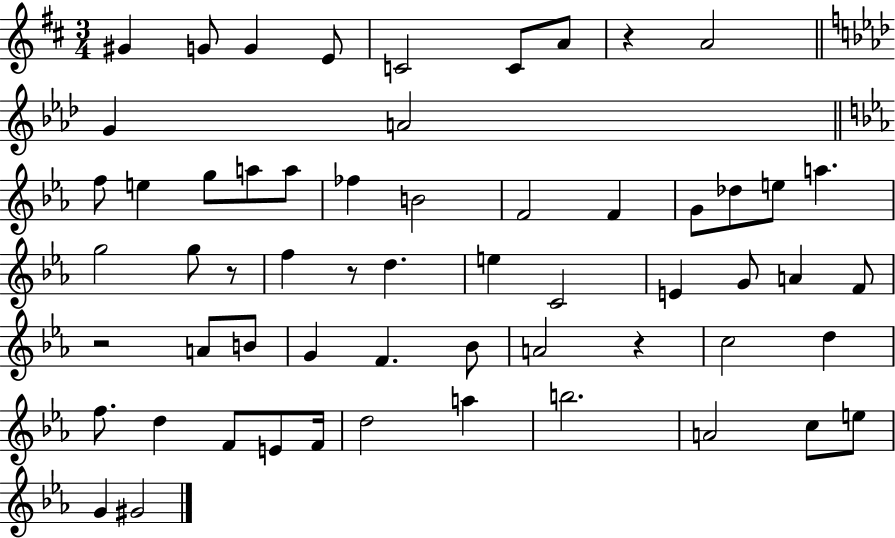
G#4/q G4/e G4/q E4/e C4/h C4/e A4/e R/q A4/h G4/q A4/h F5/e E5/q G5/e A5/e A5/e Fb5/q B4/h F4/h F4/q G4/e Db5/e E5/e A5/q. G5/h G5/e R/e F5/q R/e D5/q. E5/q C4/h E4/q G4/e A4/q F4/e R/h A4/e B4/e G4/q F4/q. Bb4/e A4/h R/q C5/h D5/q F5/e. D5/q F4/e E4/e F4/s D5/h A5/q B5/h. A4/h C5/e E5/e G4/q G#4/h